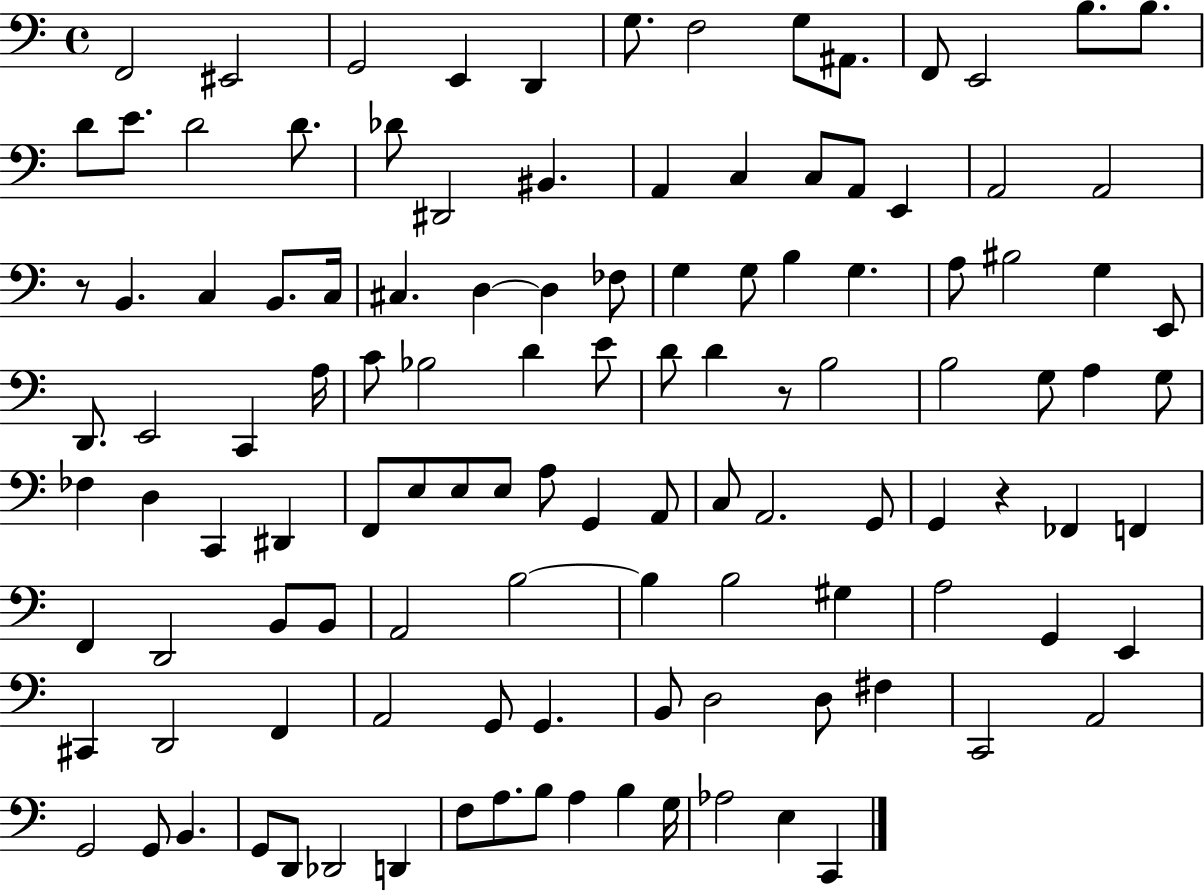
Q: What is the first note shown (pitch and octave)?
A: F2